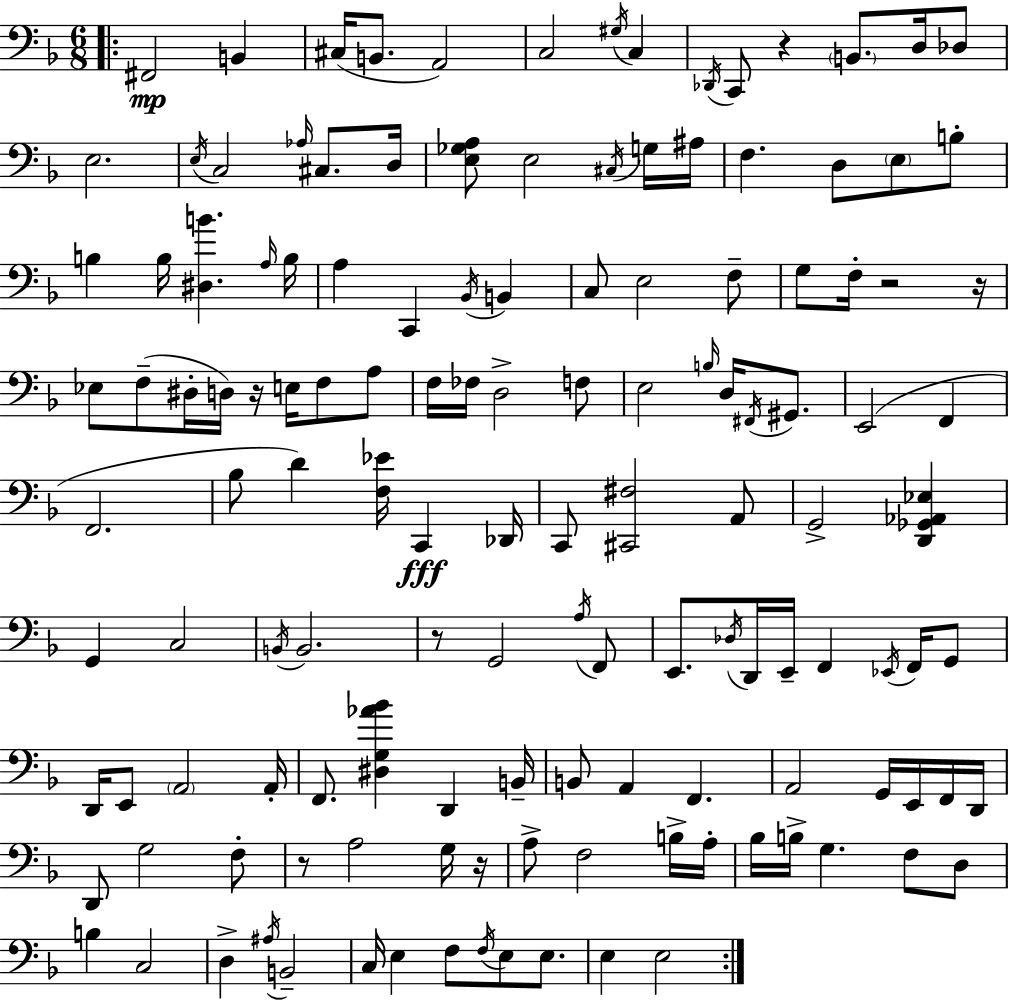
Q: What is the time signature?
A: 6/8